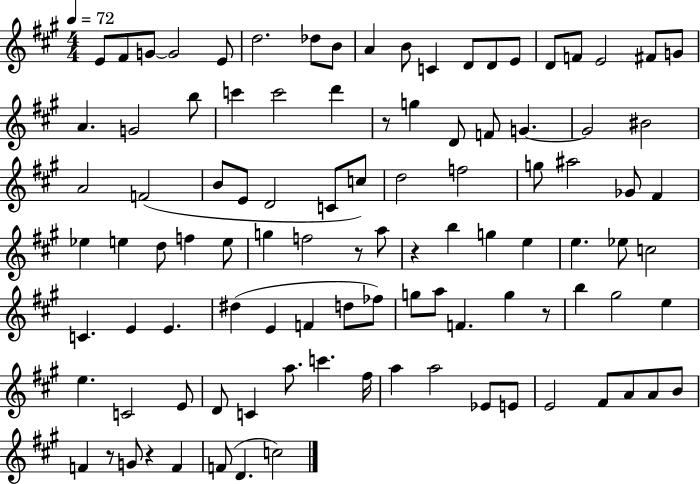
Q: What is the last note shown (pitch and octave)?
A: C5